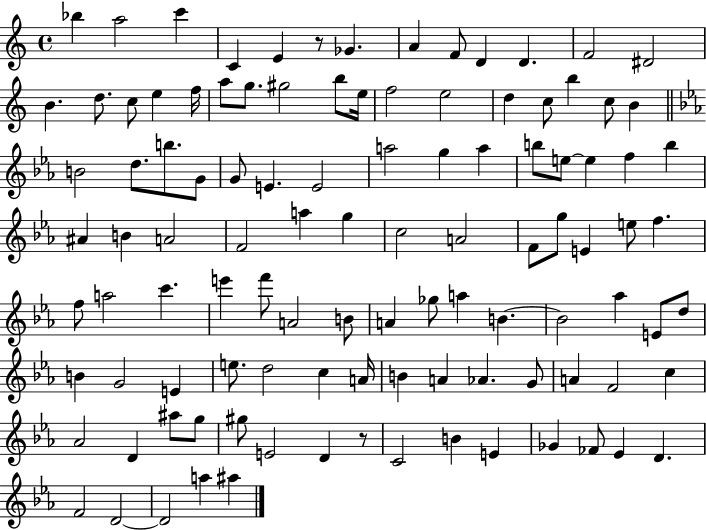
{
  \clef treble
  \time 4/4
  \defaultTimeSignature
  \key c \major
  bes''4 a''2 c'''4 | c'4 e'4 r8 ges'4. | a'4 f'8 d'4 d'4. | f'2 dis'2 | \break b'4. d''8. c''8 e''4 f''16 | a''8 g''8. gis''2 b''8 e''16 | f''2 e''2 | d''4 c''8 b''4 c''8 b'4 | \break \bar "||" \break \key c \minor b'2 d''8. b''8. g'8 | g'8 e'4. e'2 | a''2 g''4 a''4 | b''8 e''8~ e''4 f''4 b''4 | \break ais'4 b'4 a'2 | f'2 a''4 g''4 | c''2 a'2 | f'8 g''8 e'4 e''8 f''4. | \break f''8 a''2 c'''4. | e'''4 f'''8 a'2 b'8 | a'4 ges''8 a''4 b'4.~ | b'2 aes''4 e'8 d''8 | \break b'4 g'2 e'4 | e''8. d''2 c''4 a'16 | b'4 a'4 aes'4. g'8 | a'4 f'2 c''4 | \break aes'2 d'4 ais''8 g''8 | gis''8 e'2 d'4 r8 | c'2 b'4 e'4 | ges'4 fes'8 ees'4 d'4. | \break f'2 d'2~ | d'2 a''4 ais''4 | \bar "|."
}